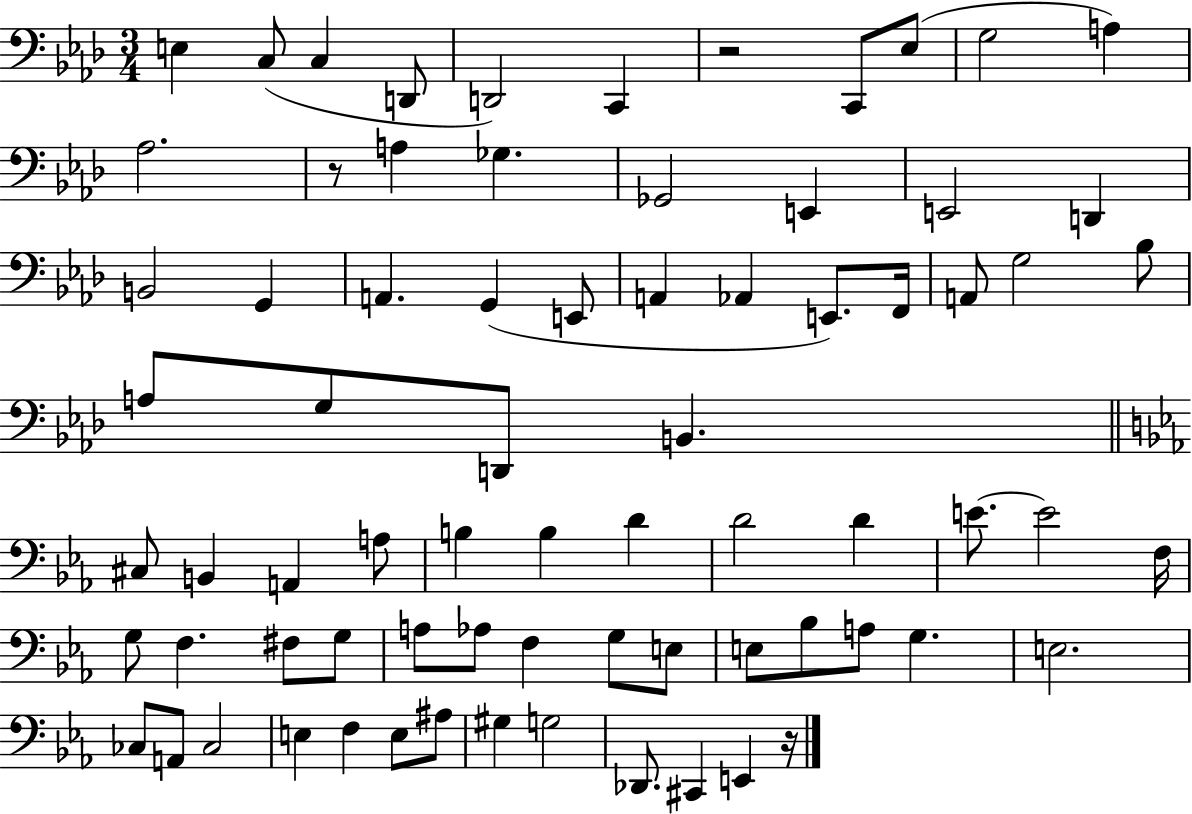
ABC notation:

X:1
T:
M:3/4
L:1/8
K:Ab clef=bass
=E,2 (C, C,2 =D,, | =D,,4) C,,2 | z4 C,, (E, | G,4 =A,2) |
A,6 | z =A,2 _G,3 | _G,,4 =E,,2 | =E,,4 =D,,2 |
=B,,4 G,,2 | =A,,3 (G,,2 =E,, | =A,,2 _A,,2 =E,,3/2) F,,/2 | =A,, G,4 B, |
=A, G, =D,, =B,,3 ||
K:Cm clef=bass
^C, =B,,2 =A,,2 =A, | =B,2 =B,2 D2 | D4 D2 | =E3/2- =E4 F,/2 |
G, F,3 ^F, G, | =A, _A, F,2 G, =E, | =E, B, =A, G,3 | =E,6 |
_C, =A,, _C,4 | =E,2 F,2 =E, ^A, | ^G,2 =G,4 | _D,,3/2 ^C,,2 =E,,2 z/2 |]